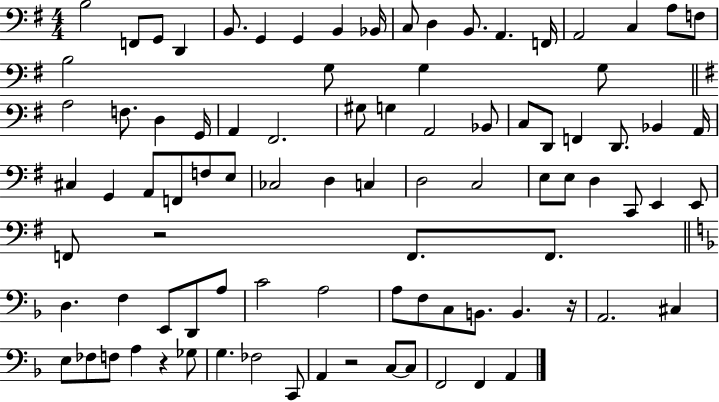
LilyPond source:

{
  \clef bass
  \numericTimeSignature
  \time 4/4
  \key g \major
  b2 f,8 g,8 d,4 | b,8. g,4 g,4 b,4 bes,16 | c8 d4 b,8. a,4. f,16 | a,2 c4 a8 f8 | \break b2 g8 g4 g8 | \bar "||" \break \key g \major a2 f8. d4 g,16 | a,4 fis,2. | gis8 g4 a,2 bes,8 | c8 d,8 f,4 d,8. bes,4 a,16 | \break cis4 g,4 a,8 f,8 f8 e8 | ces2 d4 c4 | d2 c2 | e8 e8 d4 c,8 e,4 e,8 | \break f,8 r2 f,8. f,8. | \bar "||" \break \key d \minor d4. f4 e,8 d,8 a8 | c'2 a2 | a8 f8 c8 b,8. b,4. r16 | a,2. cis4 | \break e8 fes8 f8 a4 r4 ges8 | g4. fes2 c,8 | a,4 r2 c8~ c8 | f,2 f,4 a,4 | \break \bar "|."
}